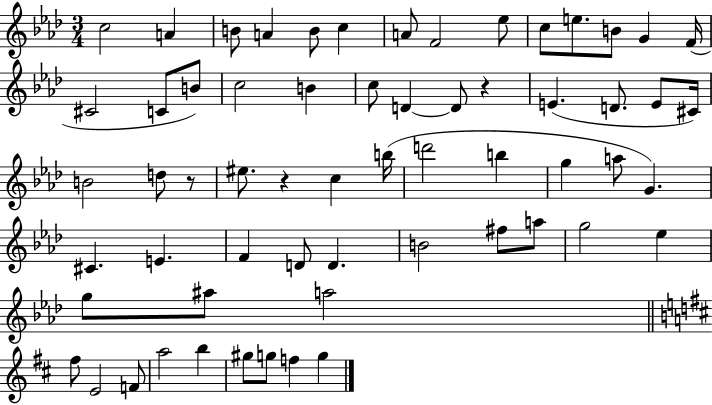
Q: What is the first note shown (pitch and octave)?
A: C5